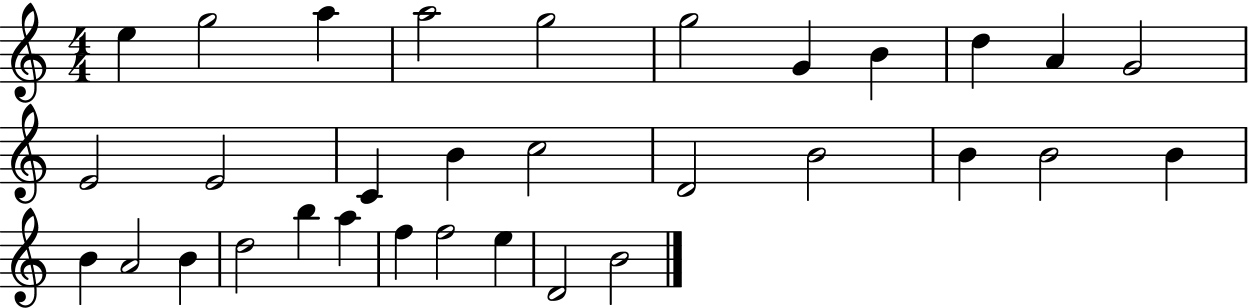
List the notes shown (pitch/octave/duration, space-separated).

E5/q G5/h A5/q A5/h G5/h G5/h G4/q B4/q D5/q A4/q G4/h E4/h E4/h C4/q B4/q C5/h D4/h B4/h B4/q B4/h B4/q B4/q A4/h B4/q D5/h B5/q A5/q F5/q F5/h E5/q D4/h B4/h